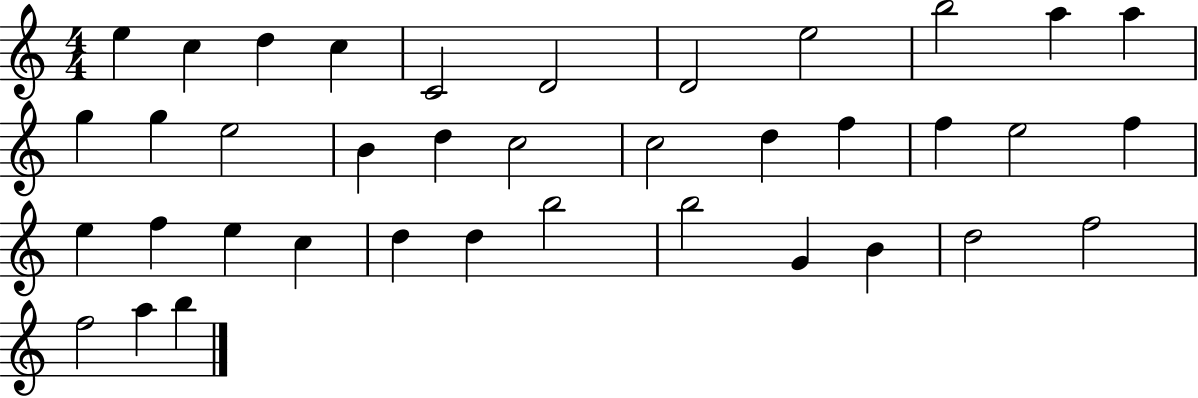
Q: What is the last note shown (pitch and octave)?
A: B5